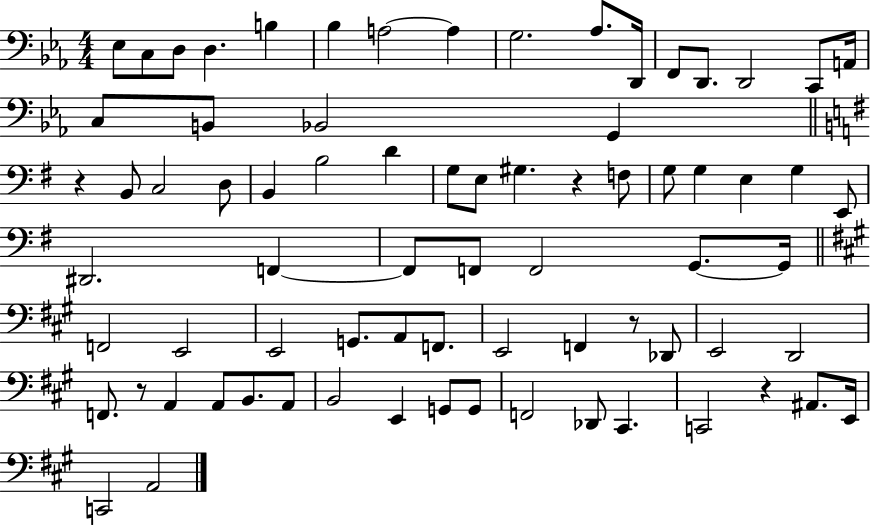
{
  \clef bass
  \numericTimeSignature
  \time 4/4
  \key ees \major
  ees8 c8 d8 d4. b4 | bes4 a2~ a4 | g2. aes8. d,16 | f,8 d,8. d,2 c,8 a,16 | \break c8 b,8 bes,2 g,4 | \bar "||" \break \key g \major r4 b,8 c2 d8 | b,4 b2 d'4 | g8 e8 gis4. r4 f8 | g8 g4 e4 g4 e,8 | \break dis,2. f,4~ | f,8 f,8 f,2 g,8.~ g,16 | \bar "||" \break \key a \major f,2 e,2 | e,2 g,8. a,8 f,8. | e,2 f,4 r8 des,8 | e,2 d,2 | \break f,8. r8 a,4 a,8 b,8. a,8 | b,2 e,4 g,8 g,8 | f,2 des,8 cis,4. | c,2 r4 ais,8. e,16 | \break c,2 a,2 | \bar "|."
}